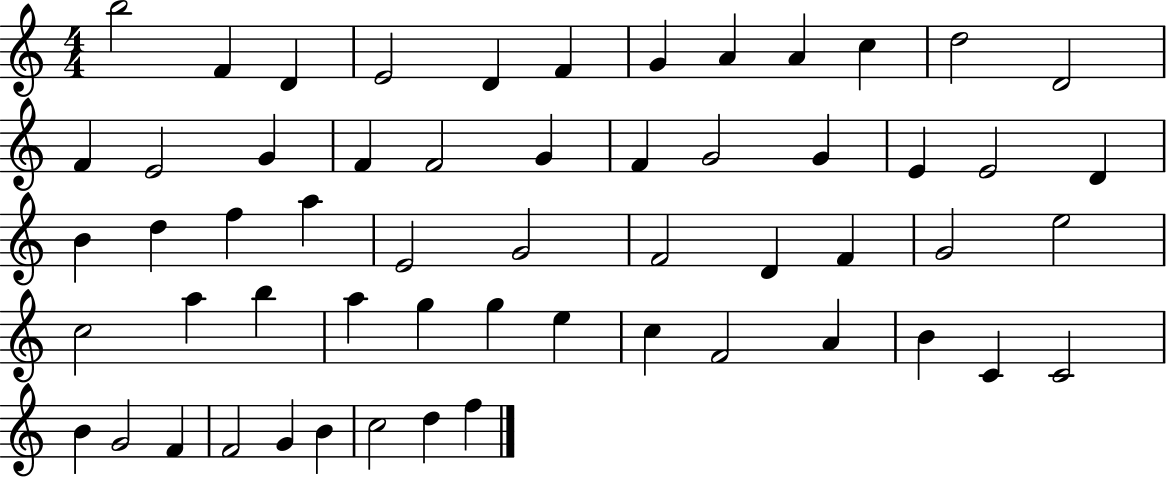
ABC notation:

X:1
T:
M:4/4
L:1/8
K:C
b4 F2 D2 | E4 D2 F2 | G2 A2 A2 c2 | d4 D4 |
F2 E4 G2 | F2 F4 G2 | F2 G4 G2 | E2 E4 D2 |
B2 d2 f2 a2 | E4 G4 | F4 D2 F2 | G4 e4 |
c4 a2 b2 | a2 g2 g2 e2 | c2 F4 A2 | B2 C2 C4 |
B2 G4 F2 | F4 G2 B2 | c4 d2 f2 |]